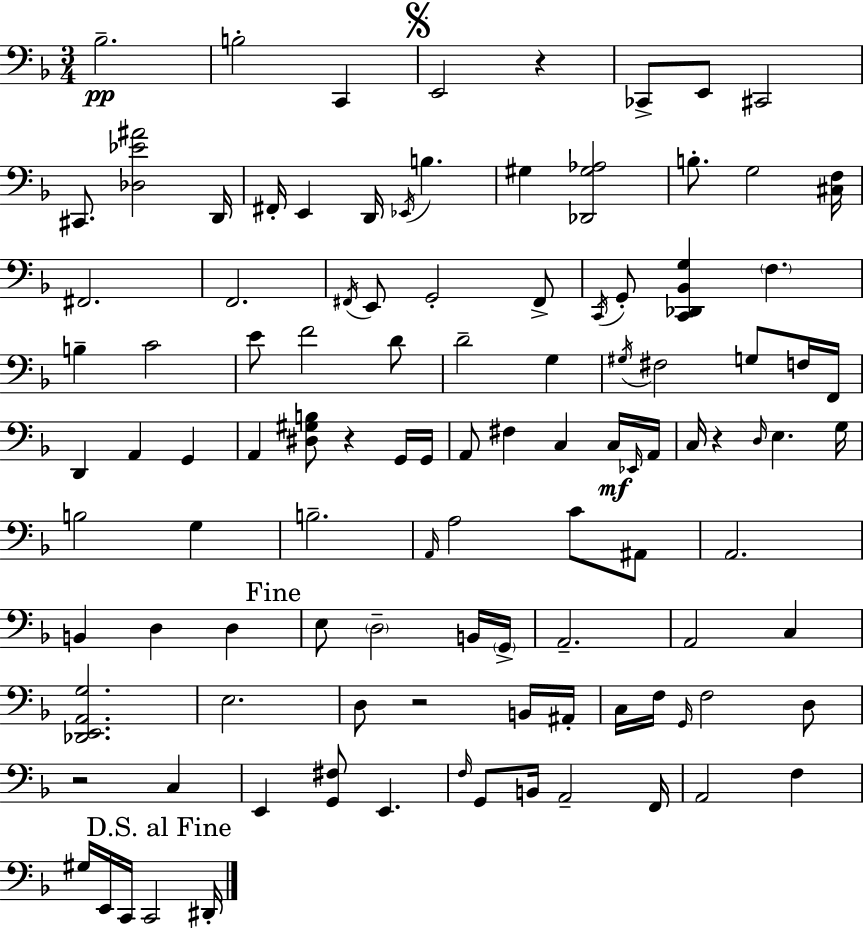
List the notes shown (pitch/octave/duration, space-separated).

Bb3/h. B3/h C2/q E2/h R/q Cb2/e E2/e C#2/h C#2/e. [Db3,Eb4,A#4]/h D2/s F#2/s E2/q D2/s {Eb2/s} B3/q. G#3/q [Db2,G#3,Ab3]/h B3/e. G3/h [C#3,F3]/s F#2/h. F2/h. {F#2/s} E2/e G2/h F#2/e {C2/s} G2/e [C2,Db2,Bb2,G3]/q F3/q. B3/q C4/h E4/e F4/h D4/e D4/h G3/q {G#3/s} F#3/h G3/e F3/s F2/s D2/q A2/q G2/q A2/q [D#3,G#3,B3]/e R/q G2/s G2/s A2/e F#3/q C3/q C3/s {Eb2/s} A2/s C3/s R/q {D3/s} E3/q. G3/s B3/h G3/q B3/h. {A2/s} A3/h C4/e A#2/e A2/h. B2/q D3/q D3/q E3/e D3/h B2/s G2/s A2/h. A2/h C3/q [Db2,E2,A2,G3]/h. E3/h. D3/e R/h B2/s A#2/s C3/s F3/s {G2/s} F3/h D3/e R/h C3/q E2/q [G2,F#3]/e E2/q. {F3/s} G2/e B2/s A2/h F2/s A2/h F3/q G#3/s E2/s C2/s C2/h D#2/s